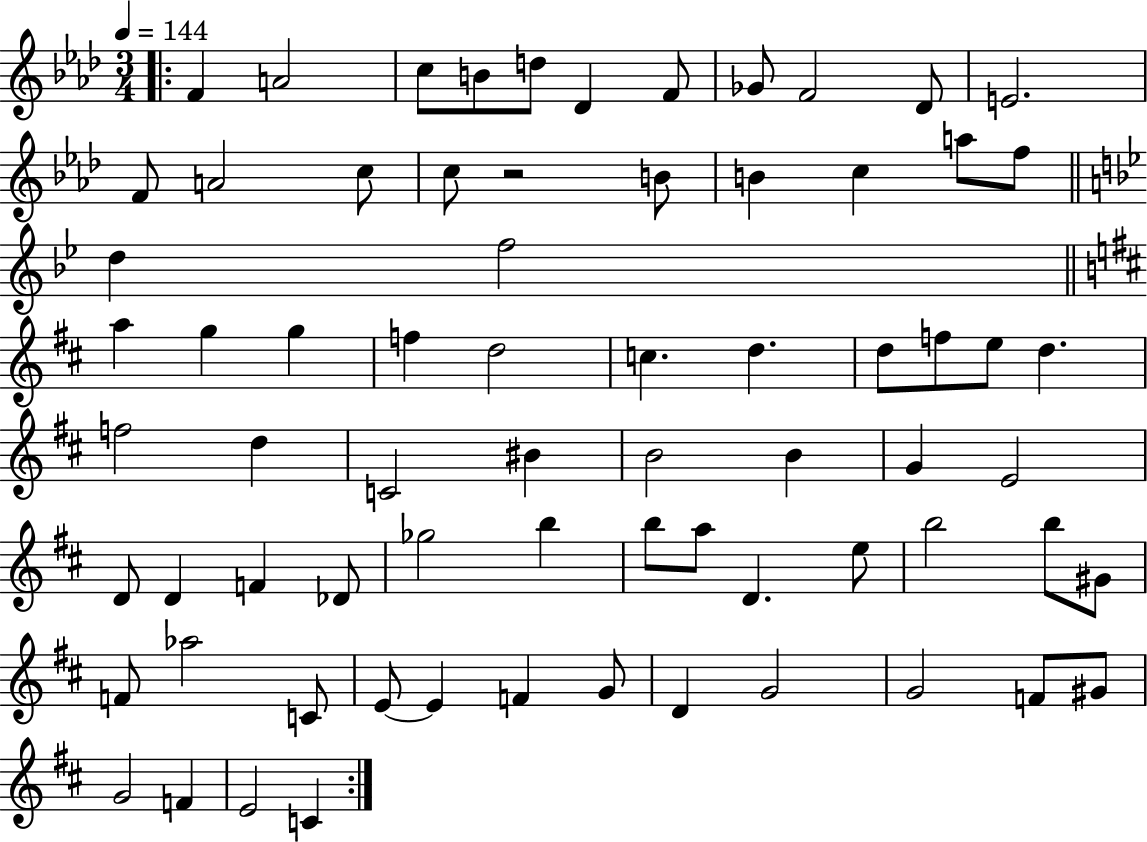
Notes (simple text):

F4/q A4/h C5/e B4/e D5/e Db4/q F4/e Gb4/e F4/h Db4/e E4/h. F4/e A4/h C5/e C5/e R/h B4/e B4/q C5/q A5/e F5/e D5/q F5/h A5/q G5/q G5/q F5/q D5/h C5/q. D5/q. D5/e F5/e E5/e D5/q. F5/h D5/q C4/h B#4/q B4/h B4/q G4/q E4/h D4/e D4/q F4/q Db4/e Gb5/h B5/q B5/e A5/e D4/q. E5/e B5/h B5/e G#4/e F4/e Ab5/h C4/e E4/e E4/q F4/q G4/e D4/q G4/h G4/h F4/e G#4/e G4/h F4/q E4/h C4/q